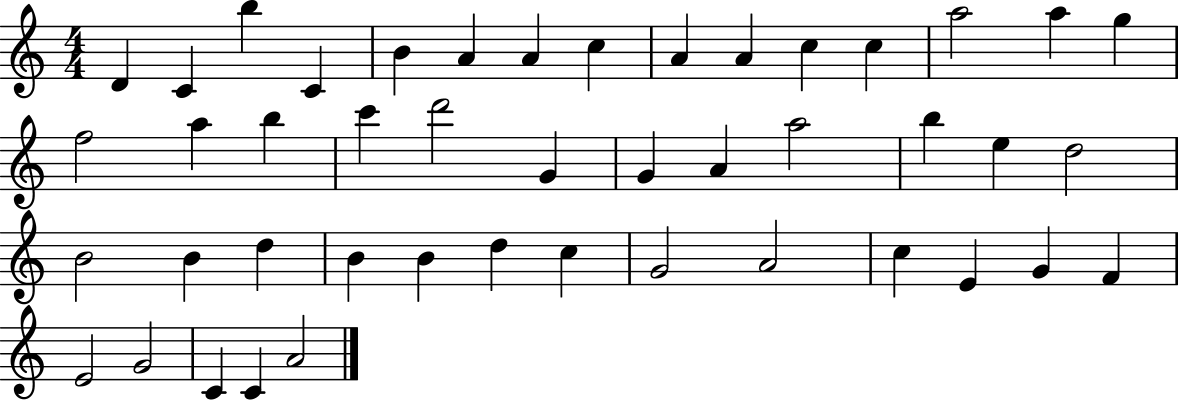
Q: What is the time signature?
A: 4/4